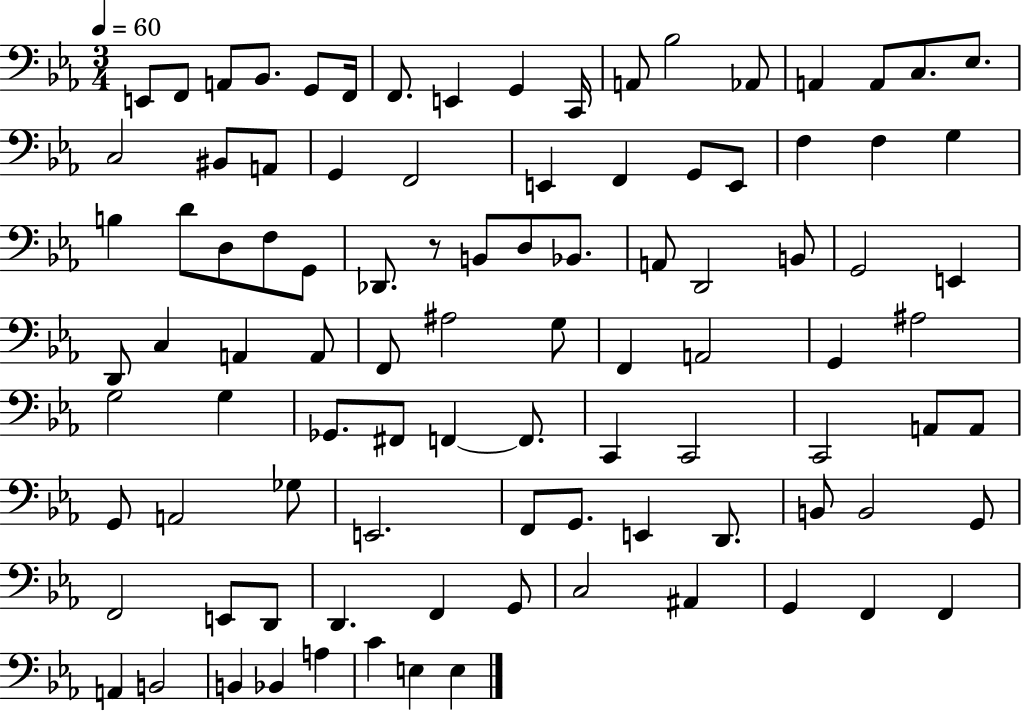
X:1
T:
M:3/4
L:1/8
Q:1/4=60
K:Eb clef=bass
=E,, F,, =A,, B,,3/2 G,, F,,/2 | F,,3/2 =E,,2 G,,2 C,,/2 | =A,, B,4 _A,, | =A,,2 =A,, C,3/2 E,3/2 |
C,4 ^B,, =A,, | G,,2 F,,4 | =E,,2 F,,2 G,, =E,, | F,2 F,2 G,2 |
=B,2 D D, F, G,, | _D,,3/2 z =B,, =D, _B,,3/2 | =A,, D,,4 =B,, | G,,4 =E,,2 |
D,, C,2 =A,,2 =A,, | F,, ^A,4 G, | F,,2 =A,,4 | G,,2 ^A,4 |
G,4 G,2 | _G,,3/2 ^F,, =F,,2- =F,,3/2 | C,,2 C,,4 | C,,4 =A,, =A,, |
G,, =A,,4 _G, | =E,,6 | F,, G,,3/2 =E,,2 D,,3/2 | =B,, =B,,4 G,, |
F,,4 =E,, D,, | D,,3 F,,2 G,, | C,4 ^A,,2 | G,,2 F,,2 F,,2 |
=A,,2 =B,,4 | =B,,2 _B,,2 =A,2 | C2 =E,2 =E,2 |]